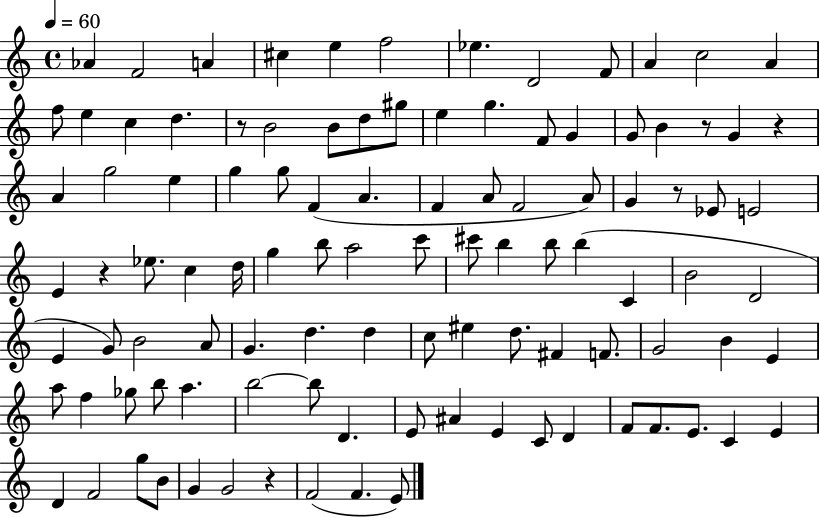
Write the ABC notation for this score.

X:1
T:
M:C
L:1/8
Q:1/4=60
K:C
_A2 F4 =A2 | ^c2 e2 f4 | _e3 D4 F | A2 c4 A2 |
f e2 c2 d3 | z B4 B d ^g | e2 g3 F G2 | G B2 z G2 z2 |
A2 g4 e2 | g2 g (F2 A3 | F2 A F4 A) | G2 z _E =E4 |
E2 z2 _e3/2 c2 d/2 | g2 b a4 c' | ^c' b2 b (b2 =C2 | B4 D4 |
E2 G) B4 A | G3 d3 d2 | c ^e2 d3/2 ^F2 =F3/2 | G4 B2 E2 |
a f2 _g b a3 | b4- b D3 | E ^A2 E2 C D2 | F F3/2 E3/2 C2 E2 |
D2 F4 g B | G2 G4 z2 | (F4 F3 E) |]